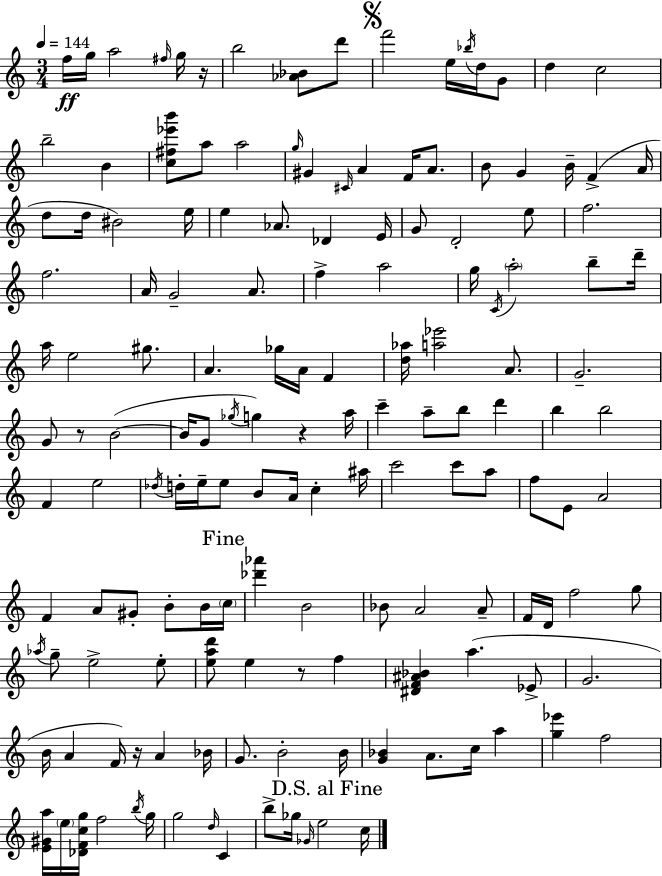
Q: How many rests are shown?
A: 5